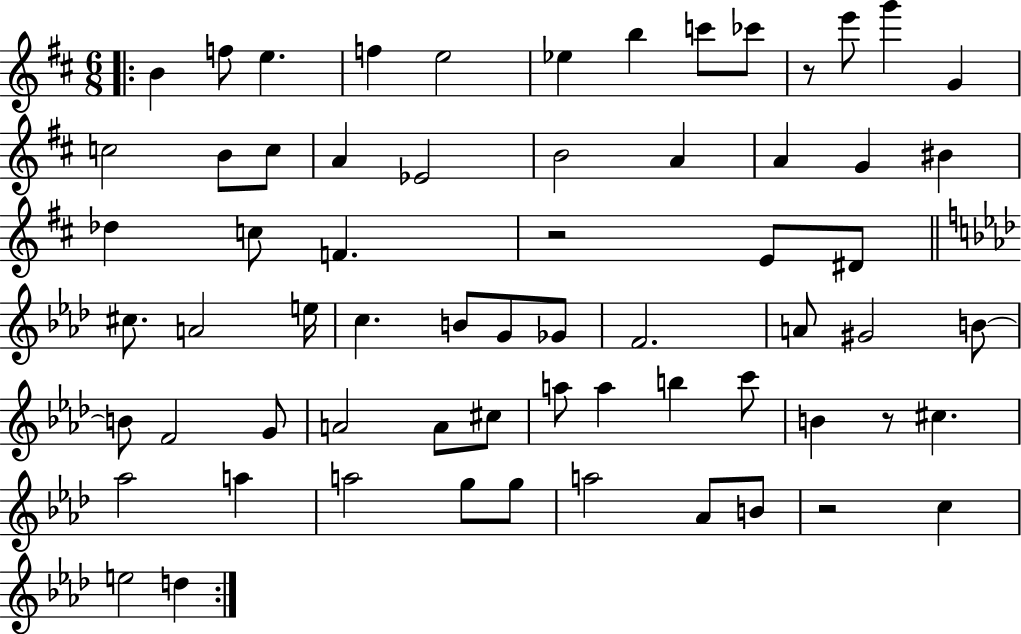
{
  \clef treble
  \numericTimeSignature
  \time 6/8
  \key d \major
  \repeat volta 2 { \bar ".|:" b'4 f''8 e''4. | f''4 e''2 | ees''4 b''4 c'''8 ces'''8 | r8 e'''8 g'''4 g'4 | \break c''2 b'8 c''8 | a'4 ees'2 | b'2 a'4 | a'4 g'4 bis'4 | \break des''4 c''8 f'4. | r2 e'8 dis'8 | \bar "||" \break \key aes \major cis''8. a'2 e''16 | c''4. b'8 g'8 ges'8 | f'2. | a'8 gis'2 b'8~ | \break b'8 f'2 g'8 | a'2 a'8 cis''8 | a''8 a''4 b''4 c'''8 | b'4 r8 cis''4. | \break aes''2 a''4 | a''2 g''8 g''8 | a''2 aes'8 b'8 | r2 c''4 | \break e''2 d''4 | }
}